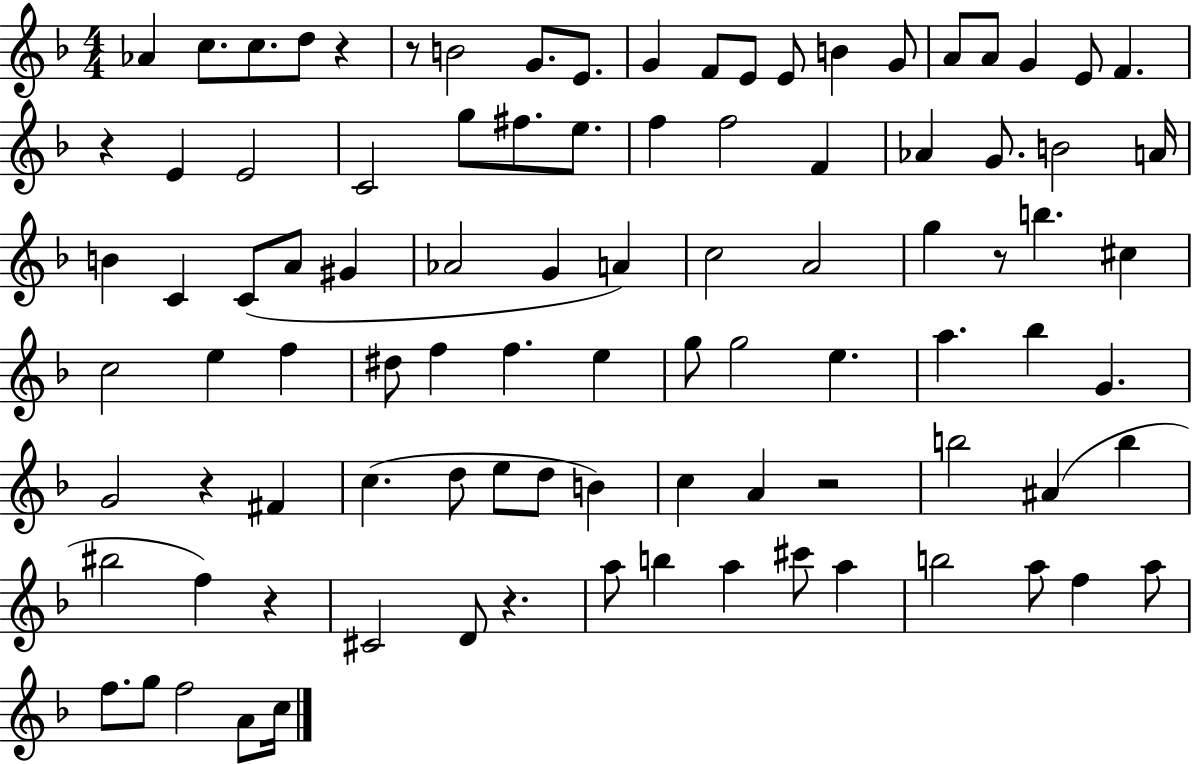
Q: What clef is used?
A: treble